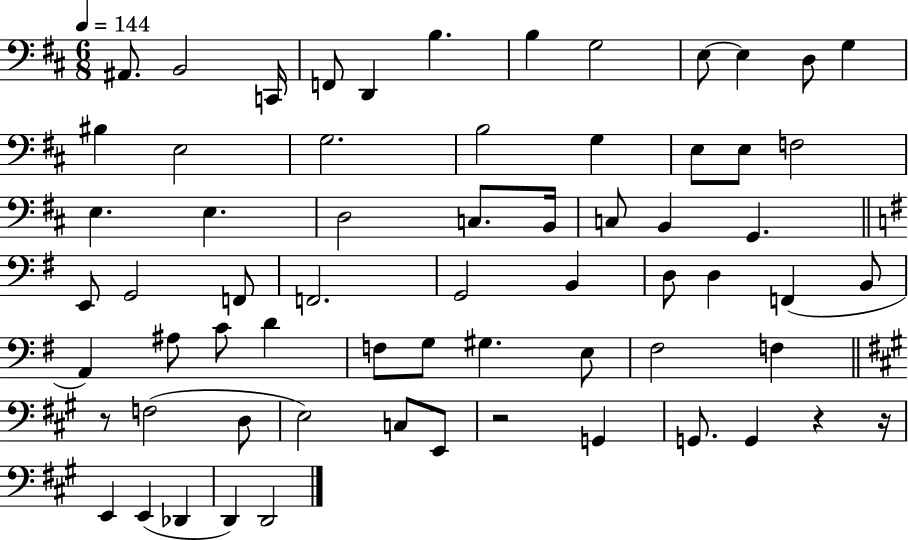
{
  \clef bass
  \numericTimeSignature
  \time 6/8
  \key d \major
  \tempo 4 = 144
  ais,8. b,2 c,16 | f,8 d,4 b4. | b4 g2 | e8~ e4 d8 g4 | \break bis4 e2 | g2. | b2 g4 | e8 e8 f2 | \break e4. e4. | d2 c8. b,16 | c8 b,4 g,4. | \bar "||" \break \key e \minor e,8 g,2 f,8 | f,2. | g,2 b,4 | d8 d4 f,4( b,8 | \break a,4) ais8 c'8 d'4 | f8 g8 gis4. e8 | fis2 f4 | \bar "||" \break \key a \major r8 f2( d8 | e2) c8 e,8 | r2 g,4 | g,8. g,4 r4 r16 | \break e,4 e,4( des,4 | d,4) d,2 | \bar "|."
}